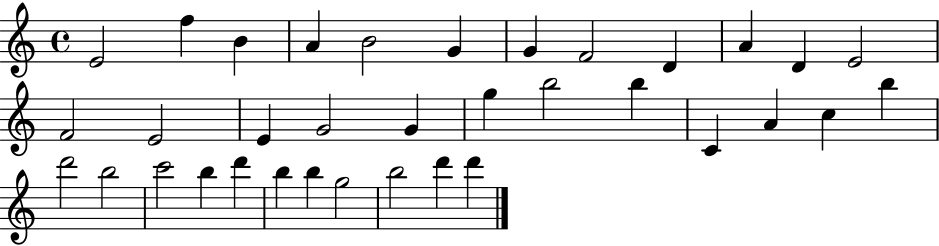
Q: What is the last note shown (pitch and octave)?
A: D6